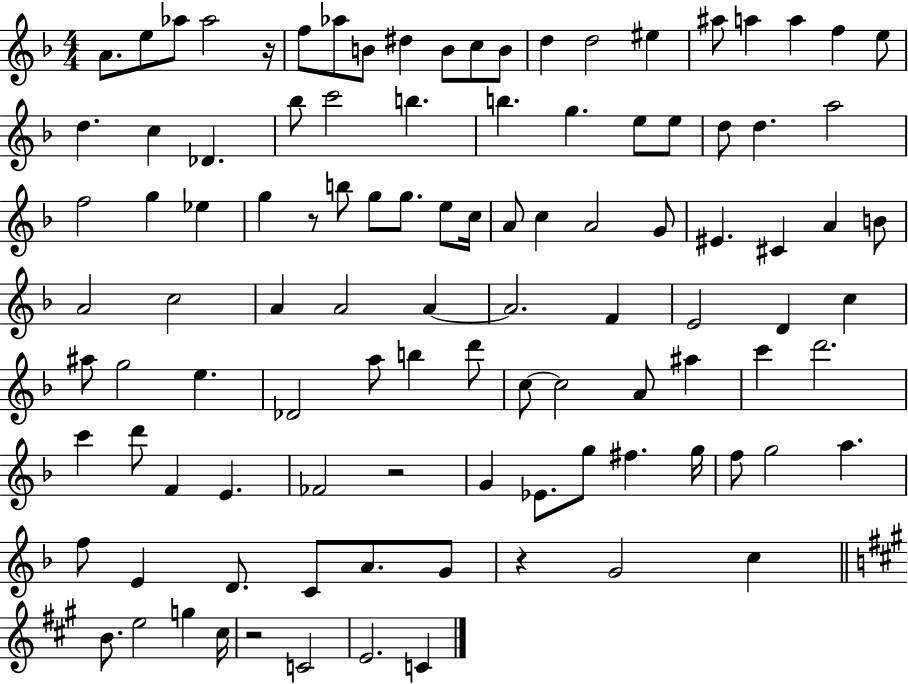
{
  \clef treble
  \numericTimeSignature
  \time 4/4
  \key f \major
  a'8. e''8 aes''8 aes''2 r16 | f''8 aes''8 b'8 dis''4 b'8 c''8 b'8 | d''4 d''2 eis''4 | ais''8 a''4 a''4 f''4 e''8 | \break d''4. c''4 des'4. | bes''8 c'''2 b''4. | b''4. g''4. e''8 e''8 | d''8 d''4. a''2 | \break f''2 g''4 ees''4 | g''4 r8 b''8 g''8 g''8. e''8 c''16 | a'8 c''4 a'2 g'8 | eis'4. cis'4 a'4 b'8 | \break a'2 c''2 | a'4 a'2 a'4~ | a'2. f'4 | e'2 d'4 c''4 | \break ais''8 g''2 e''4. | des'2 a''8 b''4 d'''8 | c''8~ c''2 a'8 ais''4 | c'''4 d'''2. | \break c'''4 d'''8 f'4 e'4. | fes'2 r2 | g'4 ees'8. g''8 fis''4. g''16 | f''8 g''2 a''4. | \break f''8 e'4 d'8. c'8 a'8. g'8 | r4 g'2 c''4 | \bar "||" \break \key a \major b'8. e''2 g''4 cis''16 | r2 c'2 | e'2. c'4 | \bar "|."
}